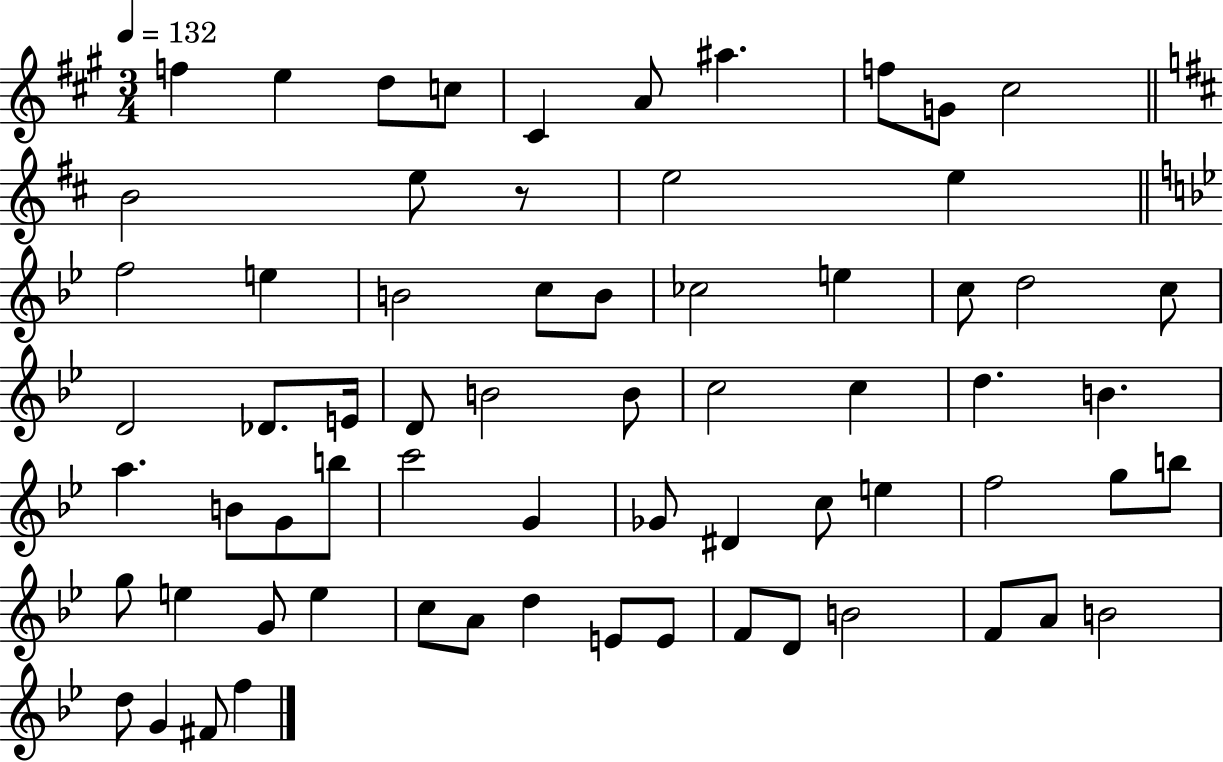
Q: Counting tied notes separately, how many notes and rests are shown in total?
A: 67